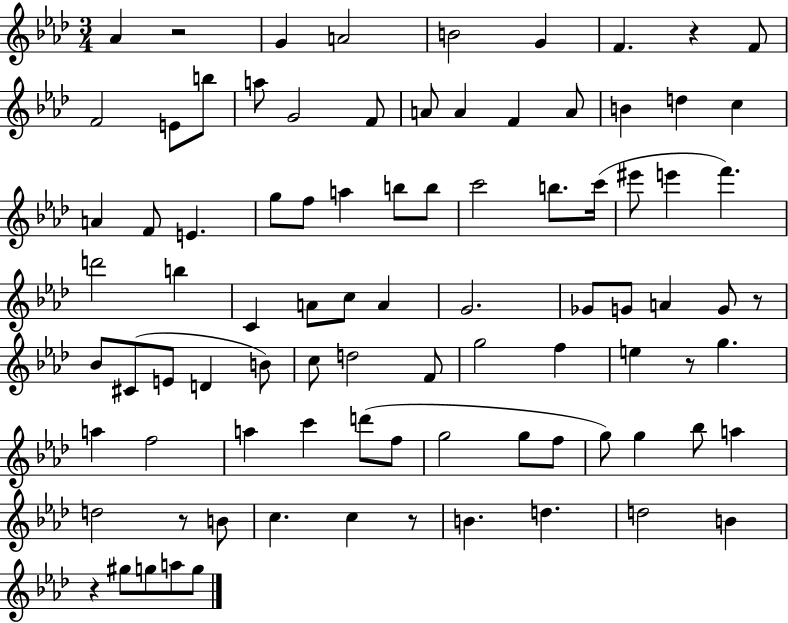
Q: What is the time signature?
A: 3/4